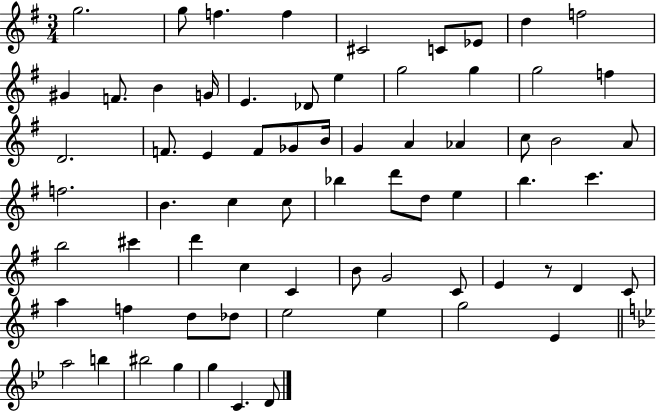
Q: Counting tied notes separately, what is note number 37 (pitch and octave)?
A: Bb5